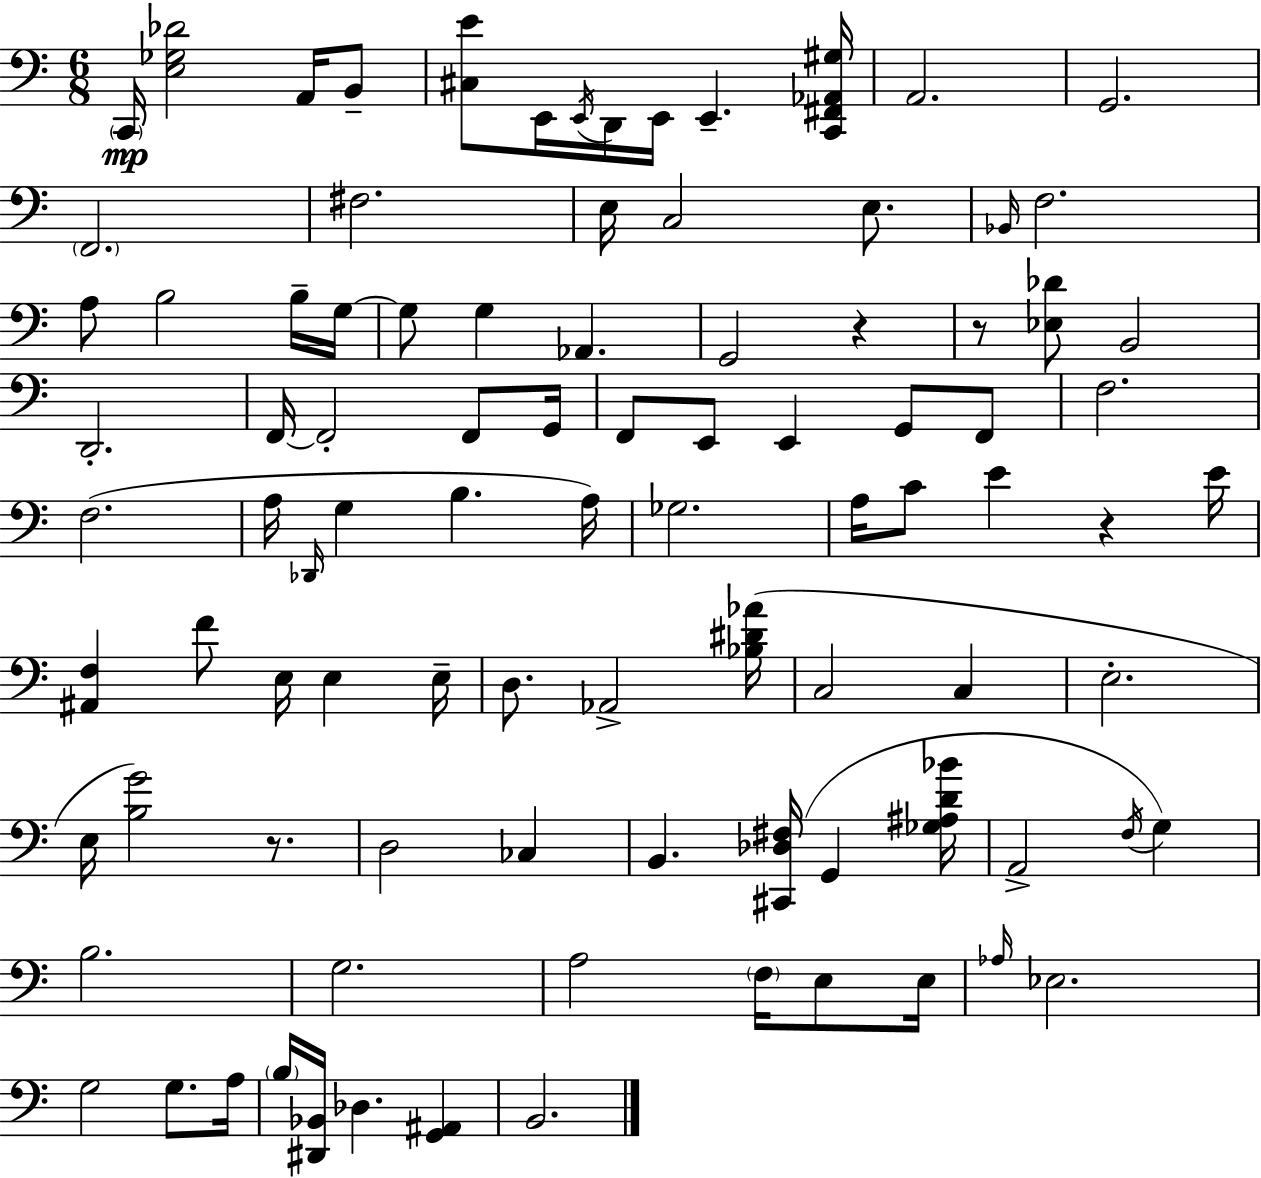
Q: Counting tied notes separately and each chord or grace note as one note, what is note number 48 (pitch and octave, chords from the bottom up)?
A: Gb3